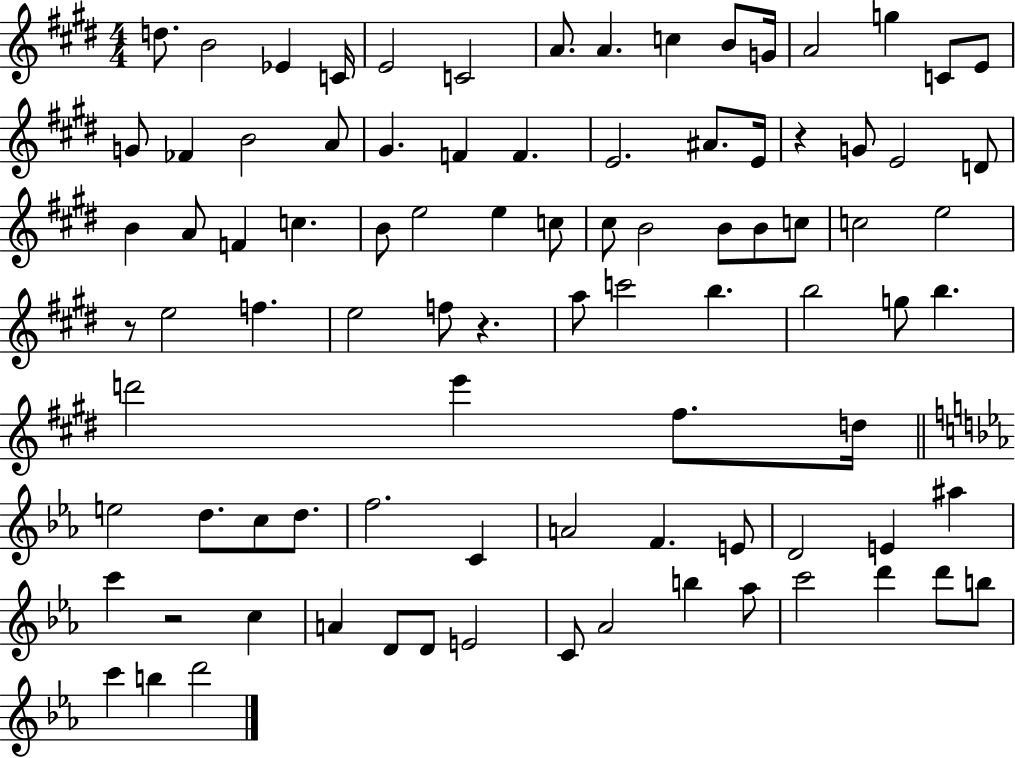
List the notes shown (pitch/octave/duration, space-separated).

D5/e. B4/h Eb4/q C4/s E4/h C4/h A4/e. A4/q. C5/q B4/e G4/s A4/h G5/q C4/e E4/e G4/e Fb4/q B4/h A4/e G#4/q. F4/q F4/q. E4/h. A#4/e. E4/s R/q G4/e E4/h D4/e B4/q A4/e F4/q C5/q. B4/e E5/h E5/q C5/e C#5/e B4/h B4/e B4/e C5/e C5/h E5/h R/e E5/h F5/q. E5/h F5/e R/q. A5/e C6/h B5/q. B5/h G5/e B5/q. D6/h E6/q F#5/e. D5/s E5/h D5/e. C5/e D5/e. F5/h. C4/q A4/h F4/q. E4/e D4/h E4/q A#5/q C6/q R/h C5/q A4/q D4/e D4/e E4/h C4/e Ab4/h B5/q Ab5/e C6/h D6/q D6/e B5/e C6/q B5/q D6/h